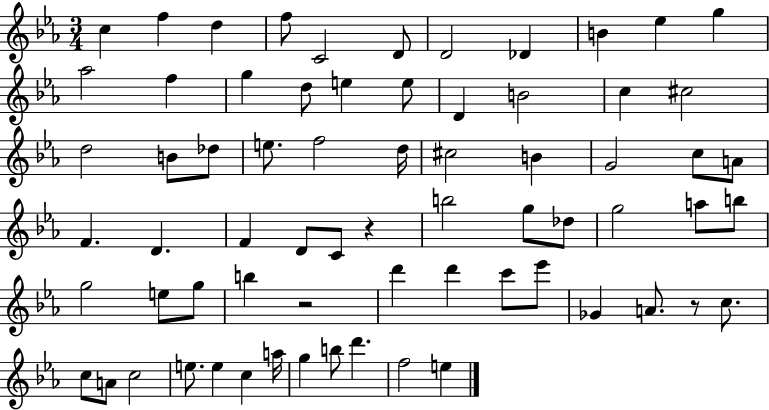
C5/q F5/q D5/q F5/e C4/h D4/e D4/h Db4/q B4/q Eb5/q G5/q Ab5/h F5/q G5/q D5/e E5/q E5/e D4/q B4/h C5/q C#5/h D5/h B4/e Db5/e E5/e. F5/h D5/s C#5/h B4/q G4/h C5/e A4/e F4/q. D4/q. F4/q D4/e C4/e R/q B5/h G5/e Db5/e G5/h A5/e B5/e G5/h E5/e G5/e B5/q R/h D6/q D6/q C6/e Eb6/e Gb4/q A4/e. R/e C5/e. C5/e A4/e C5/h E5/e. E5/q C5/q A5/s G5/q B5/e D6/q. F5/h E5/q